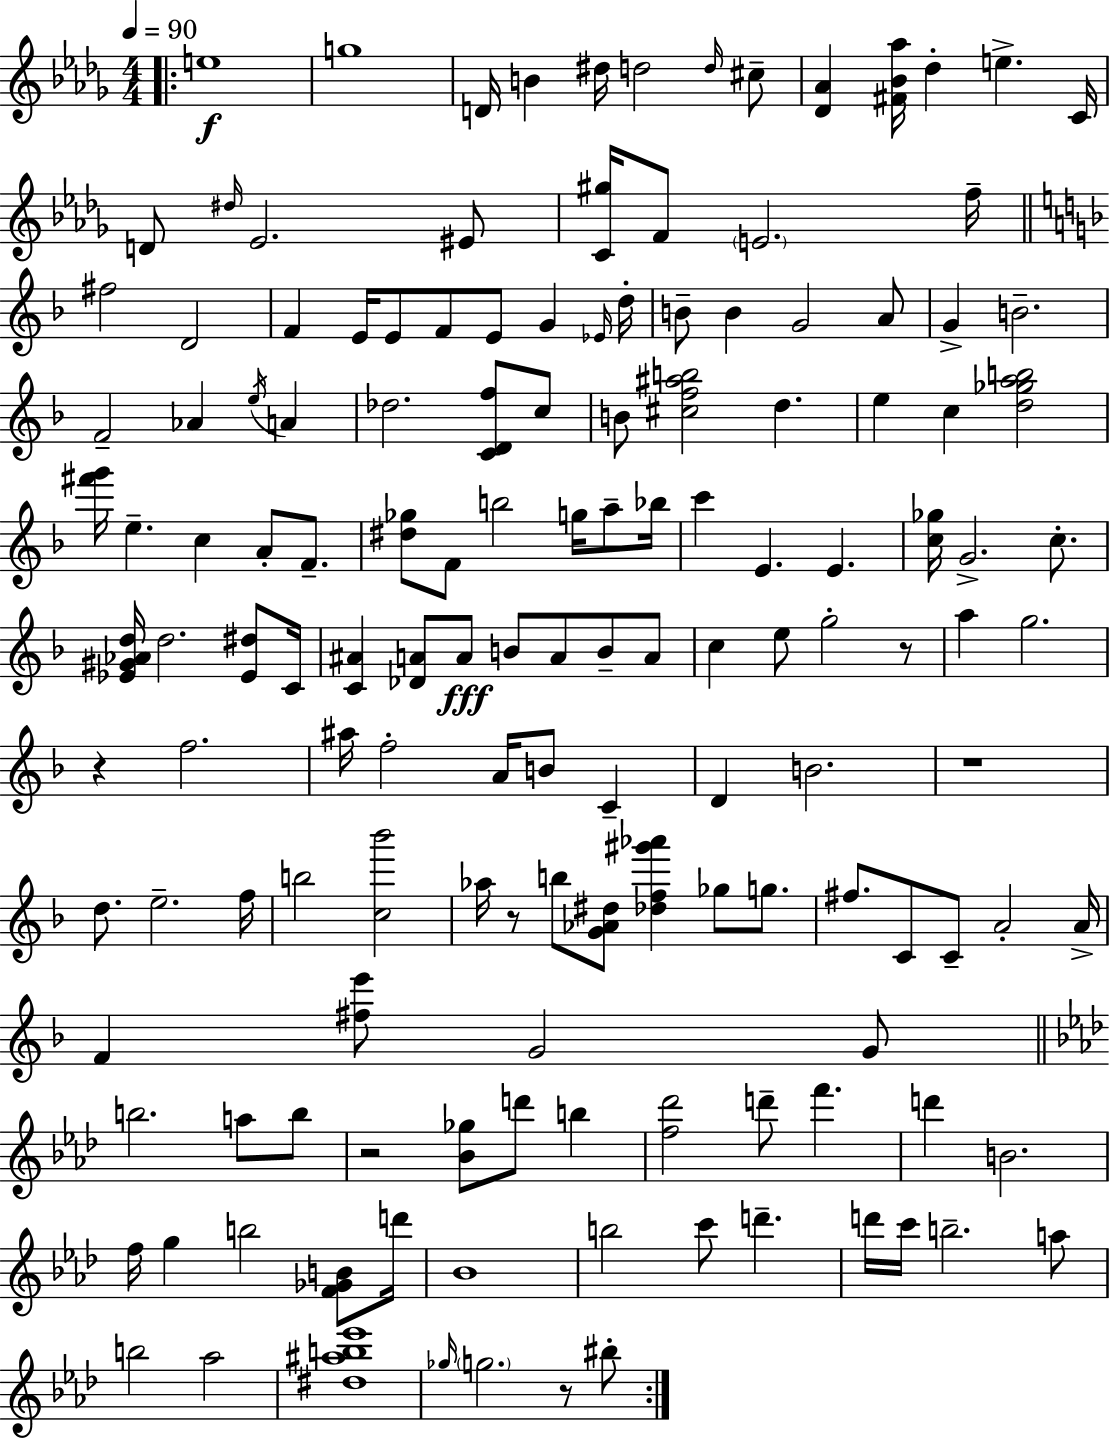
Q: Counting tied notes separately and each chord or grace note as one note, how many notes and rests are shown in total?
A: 147